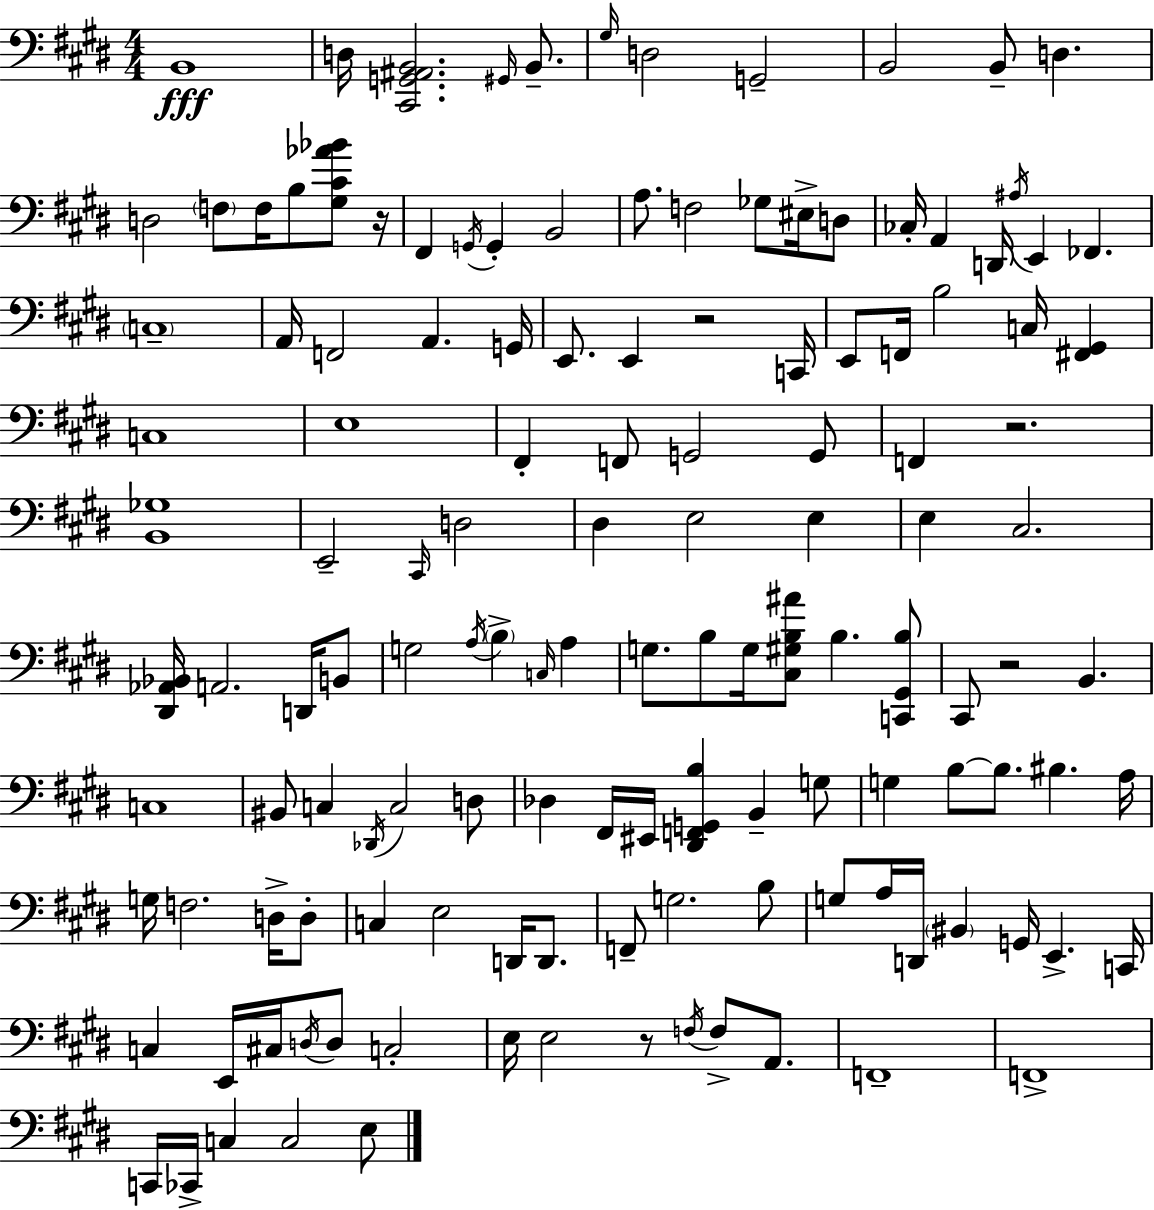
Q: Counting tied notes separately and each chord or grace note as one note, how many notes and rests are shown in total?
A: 135